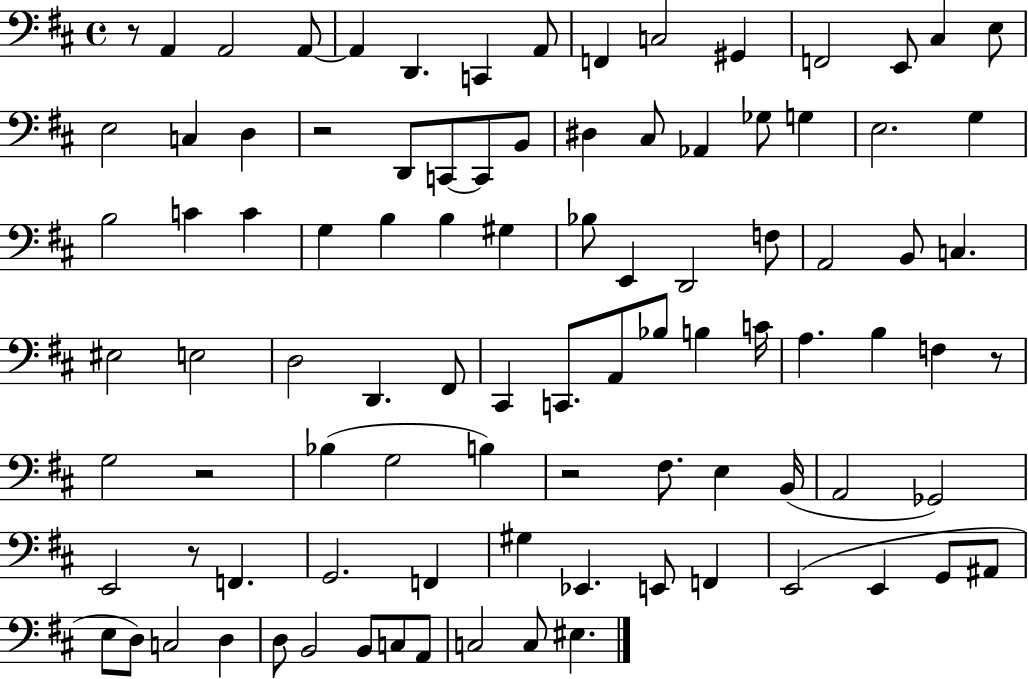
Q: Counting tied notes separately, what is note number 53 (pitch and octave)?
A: C4